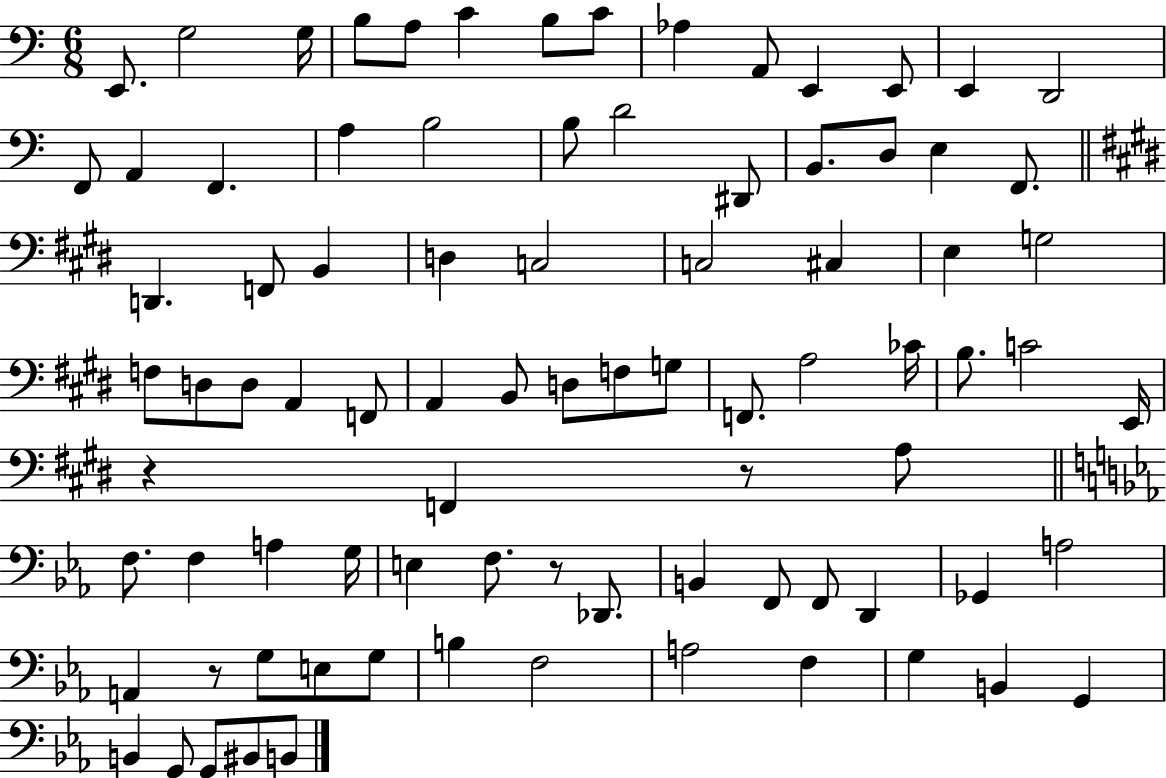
X:1
T:
M:6/8
L:1/8
K:C clef=bass
E,,3/2 G,4 G,/2 | B, A, C2 B, C | _A,2 =A,, E,,2 E,, | E,,2 D,,4 |
F,, A,,2 F,,3 | A,2 B,4 | B, D4 ^D,, | B,,3/2 D, E,2 F,,3/2 ||
K:E clef=bass
=D,,3 =F,, B,,2 | =D,2 =C,4 | =C,4 ^C,2 | E,2 =G,4 |
=F, =D, =D, A,,2 =F,, | A,,2 B,, =D, =F, =G, | =F,,3/2 A,4 _C/2 | B,3/2 =C4 E,,/2 |
z2 =F,,2 z A, ||
K:Eb clef=bass
F,3/2 F,2 =A,2 G,/2 | =E,2 F,3/2 z _D,,3/2 | =B,,2 F,, F,, D,,2 | _G,,2 =A,4 |
=A,,2 z G, =E, G, | =B,2 F,4 | =A,4 F,2 | G,2 =B,,2 G,,2 |
=B,,2 G,, G,, ^B,, =B,, |]